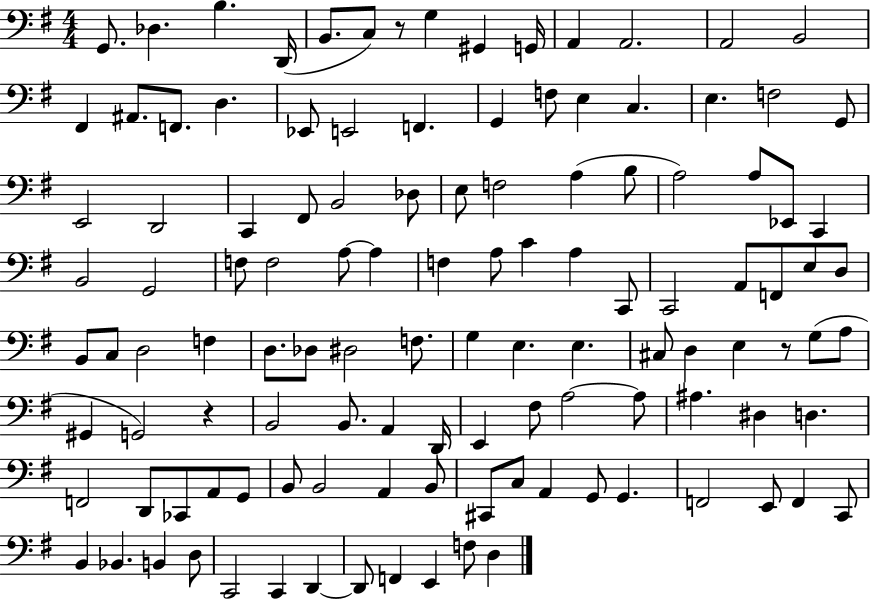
{
  \clef bass
  \numericTimeSignature
  \time 4/4
  \key g \major
  g,8. des4. b4. d,16( | b,8. c8) r8 g4 gis,4 g,16 | a,4 a,2. | a,2 b,2 | \break fis,4 ais,8. f,8. d4. | ees,8 e,2 f,4. | g,4 f8 e4 c4. | e4. f2 g,8 | \break e,2 d,2 | c,4 fis,8 b,2 des8 | e8 f2 a4( b8 | a2) a8 ees,8 c,4 | \break b,2 g,2 | f8 f2 a8~ a4 | f4 a8 c'4 a4 c,8 | c,2 a,8 f,8 e8 d8 | \break b,8 c8 d2 f4 | d8. des8 dis2 f8. | g4 e4. e4. | cis8 d4 e4 r8 g8( a8 | \break gis,4 g,2) r4 | b,2 b,8. a,4 d,16 | e,4 fis8 a2~ a8 | ais4. dis4 d4. | \break f,2 d,8 ces,8 a,8 g,8 | b,8 b,2 a,4 b,8 | cis,8 c8 a,4 g,8 g,4. | f,2 e,8 f,4 c,8 | \break b,4 bes,4. b,4 d8 | c,2 c,4 d,4~ | d,8 f,4 e,4 f8 d4 | \bar "|."
}